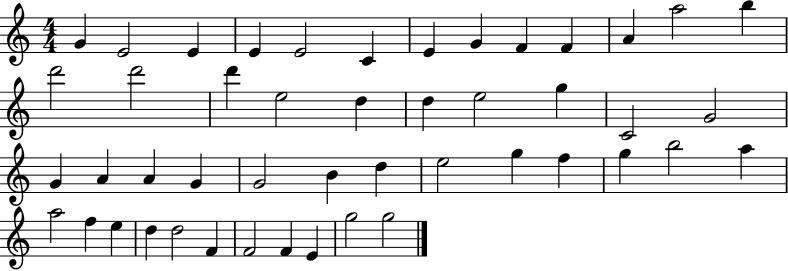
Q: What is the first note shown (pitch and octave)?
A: G4